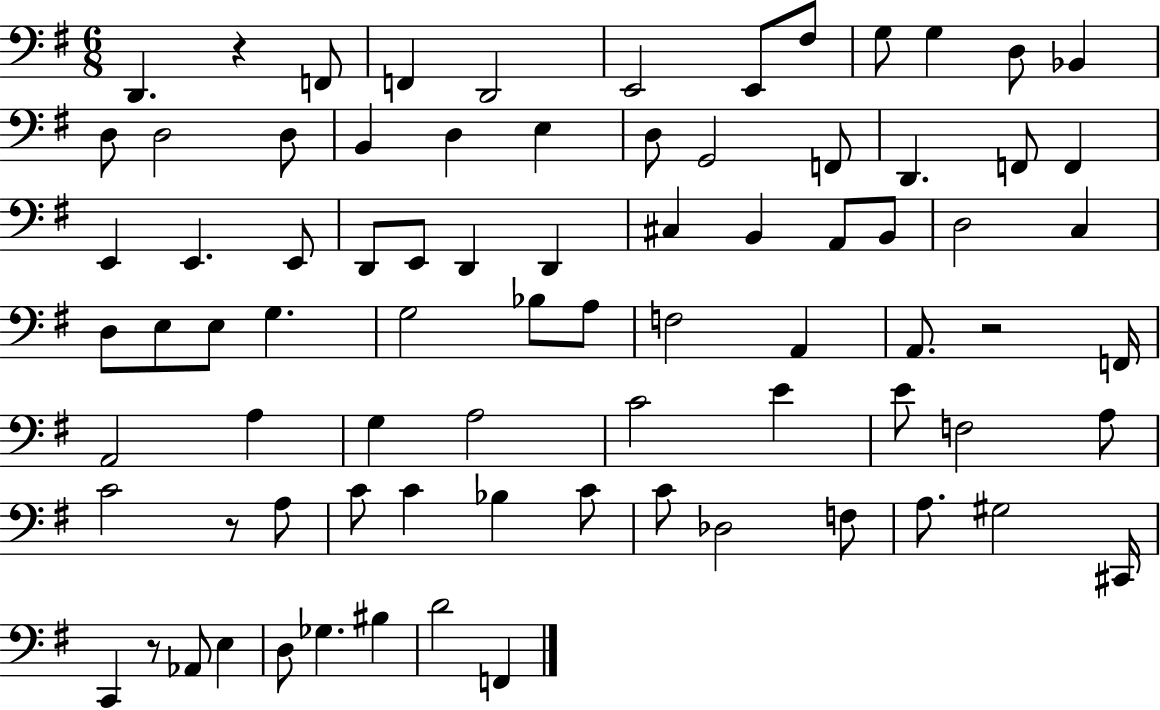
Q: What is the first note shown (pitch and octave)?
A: D2